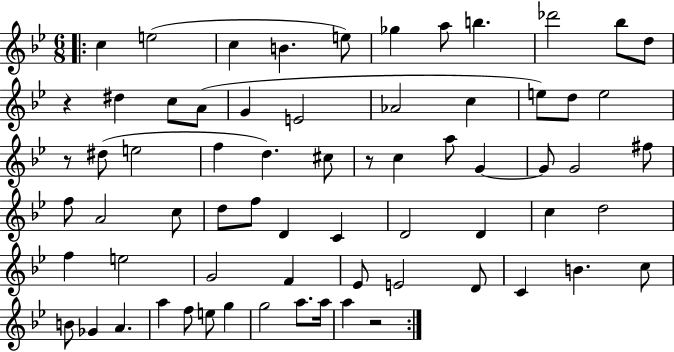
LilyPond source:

{
  \clef treble
  \numericTimeSignature
  \time 6/8
  \key bes \major
  \repeat volta 2 { \bar ".|:" c''4 e''2( | c''4 b'4. e''8) | ges''4 a''8 b''4. | des'''2 bes''8 d''8 | \break r4 dis''4 c''8 a'8( | g'4 e'2 | aes'2 c''4 | e''8) d''8 e''2 | \break r8 dis''8( e''2 | f''4 d''4.) cis''8 | r8 c''4 a''8 g'4~ | g'8 g'2 fis''8 | \break f''8 a'2 c''8 | d''8 f''8 d'4 c'4 | d'2 d'4 | c''4 d''2 | \break f''4 e''2 | g'2 f'4 | ees'8 e'2 d'8 | c'4 b'4. c''8 | \break b'8 ges'4 a'4. | a''4 f''8 e''8 g''4 | g''2 a''8. a''16 | a''4 r2 | \break }
}